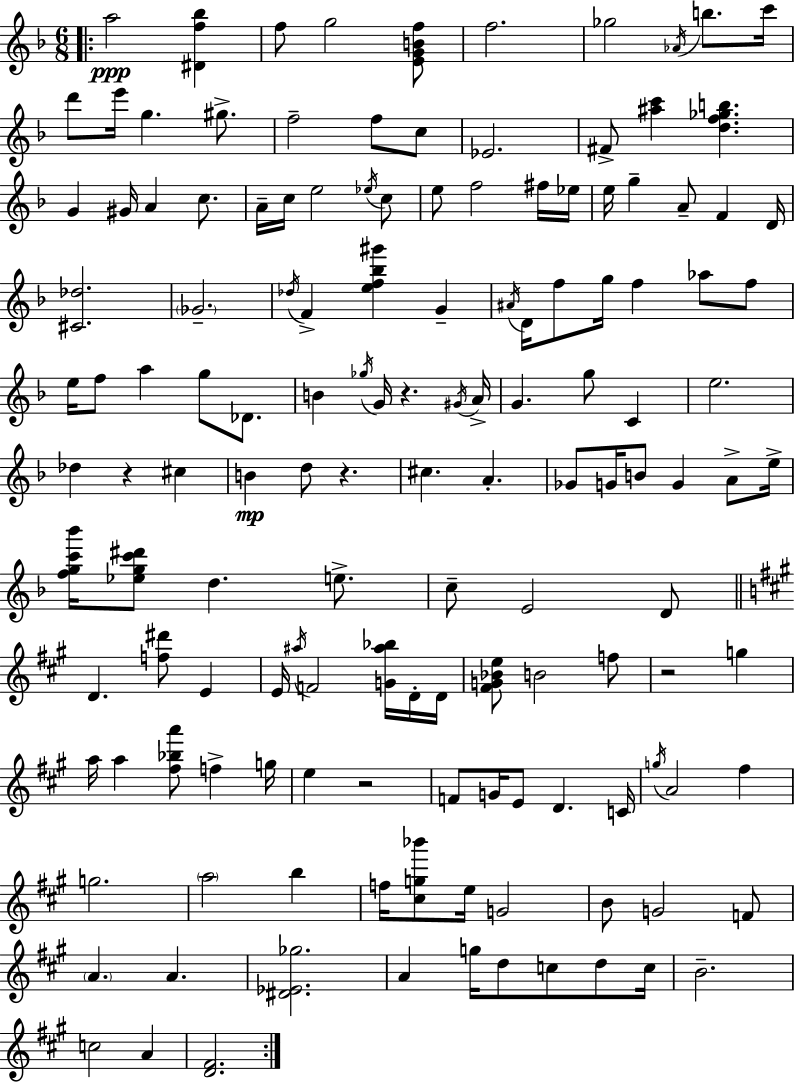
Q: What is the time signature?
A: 6/8